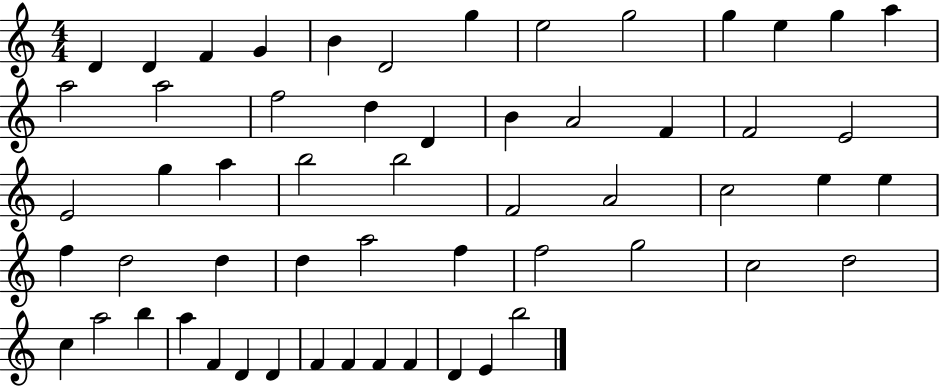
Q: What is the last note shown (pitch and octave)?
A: B5